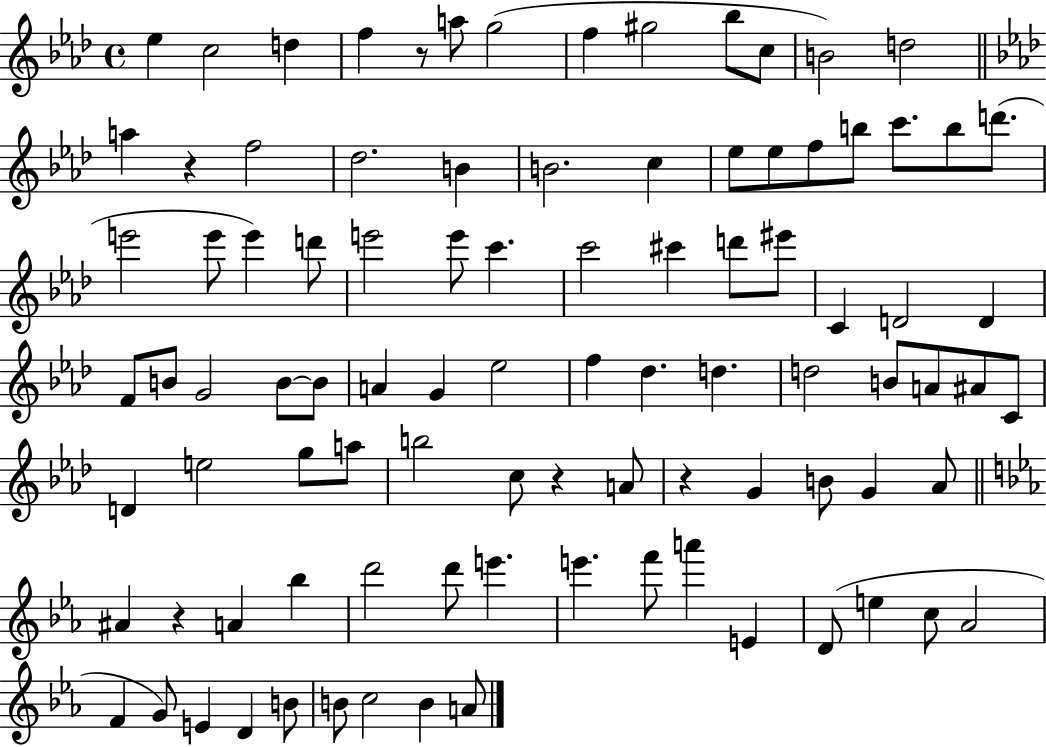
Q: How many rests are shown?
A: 5